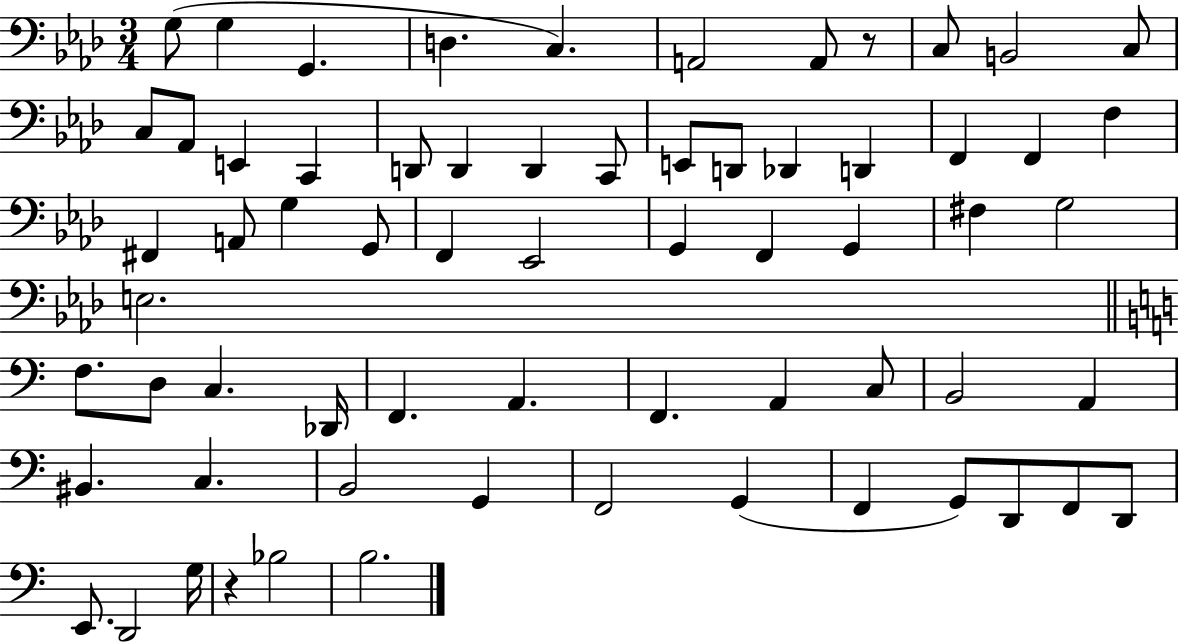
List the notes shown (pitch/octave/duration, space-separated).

G3/e G3/q G2/q. D3/q. C3/q. A2/h A2/e R/e C3/e B2/h C3/e C3/e Ab2/e E2/q C2/q D2/e D2/q D2/q C2/e E2/e D2/e Db2/q D2/q F2/q F2/q F3/q F#2/q A2/e G3/q G2/e F2/q Eb2/h G2/q F2/q G2/q F#3/q G3/h E3/h. F3/e. D3/e C3/q. Db2/s F2/q. A2/q. F2/q. A2/q C3/e B2/h A2/q B#2/q. C3/q. B2/h G2/q F2/h G2/q F2/q G2/e D2/e F2/e D2/e E2/e. D2/h G3/s R/q Bb3/h B3/h.